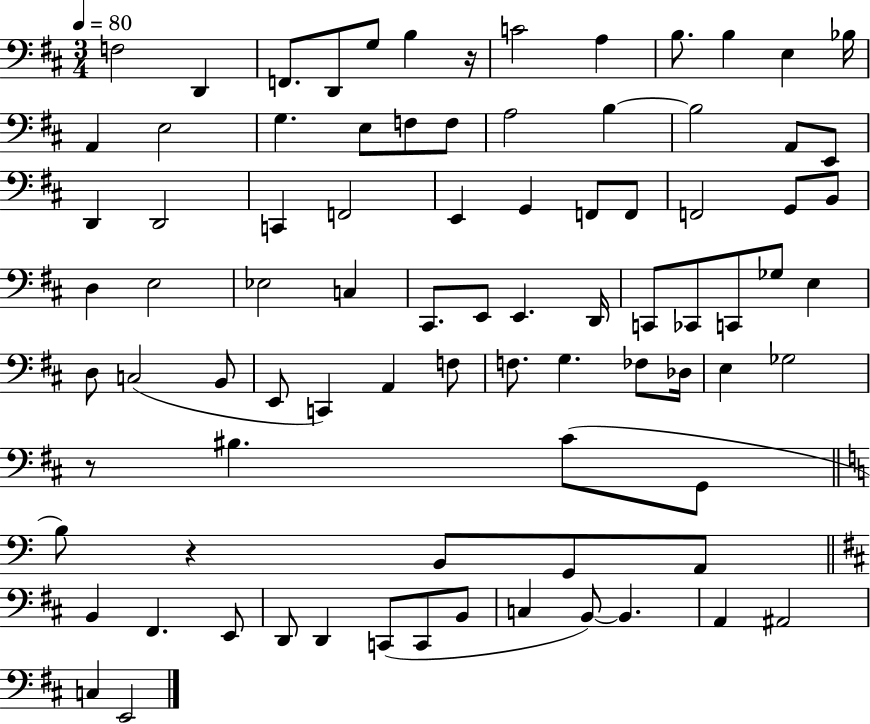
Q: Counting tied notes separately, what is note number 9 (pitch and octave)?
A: B3